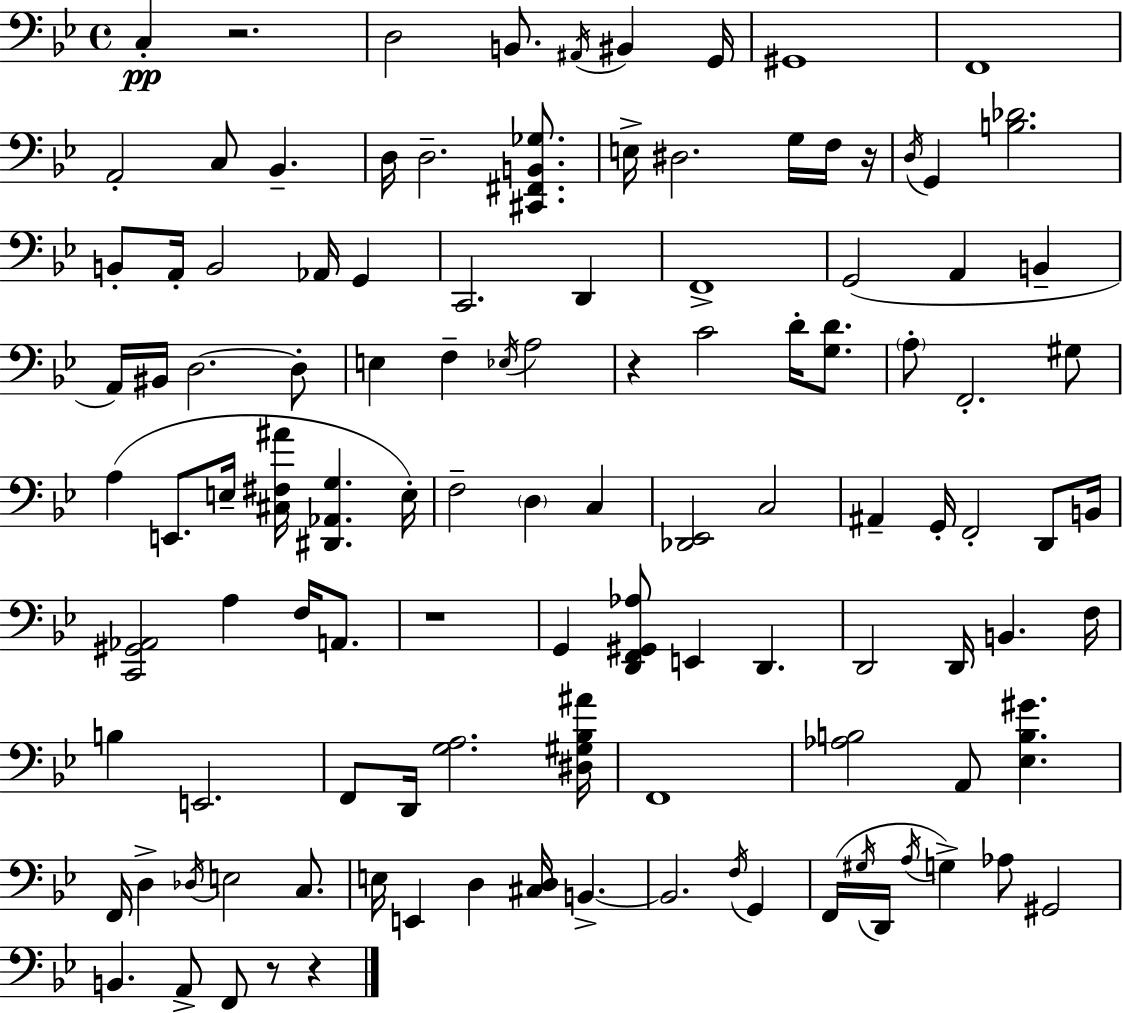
C3/q R/h. D3/h B2/e. {A#2/s} B#2/q G2/s G#2/w F2/w A2/h C3/e Bb2/q. D3/s D3/h. [C#2,F#2,B2,Gb3]/e. E3/s D#3/h. G3/s F3/s R/s {D3/s} G2/q [B3,Db4]/h. B2/e A2/s B2/h Ab2/s G2/q C2/h. D2/q F2/w G2/h A2/q B2/q A2/s B#2/s D3/h. D3/e E3/q F3/q {Eb3/s} A3/h R/q C4/h D4/s [G3,D4]/e. A3/e F2/h. G#3/e A3/q E2/e. E3/s [C#3,F#3,A#4]/s [D#2,Ab2,G3]/q. E3/s F3/h D3/q C3/q [Db2,Eb2]/h C3/h A#2/q G2/s F2/h D2/e B2/s [C2,G#2,Ab2]/h A3/q F3/s A2/e. R/w G2/q [D2,F2,G#2,Ab3]/e E2/q D2/q. D2/h D2/s B2/q. F3/s B3/q E2/h. F2/e D2/s [G3,A3]/h. [D#3,G#3,Bb3,A#4]/s F2/w [Ab3,B3]/h A2/e [Eb3,B3,G#4]/q. F2/s D3/q {Db3/s} E3/h C3/e. E3/s E2/q D3/q [C#3,D3]/s B2/q. B2/h. {F3/s} G2/q F2/s {G#3/s} D2/s {A3/s} G3/q Ab3/e G#2/h B2/q. A2/e F2/e R/e R/q